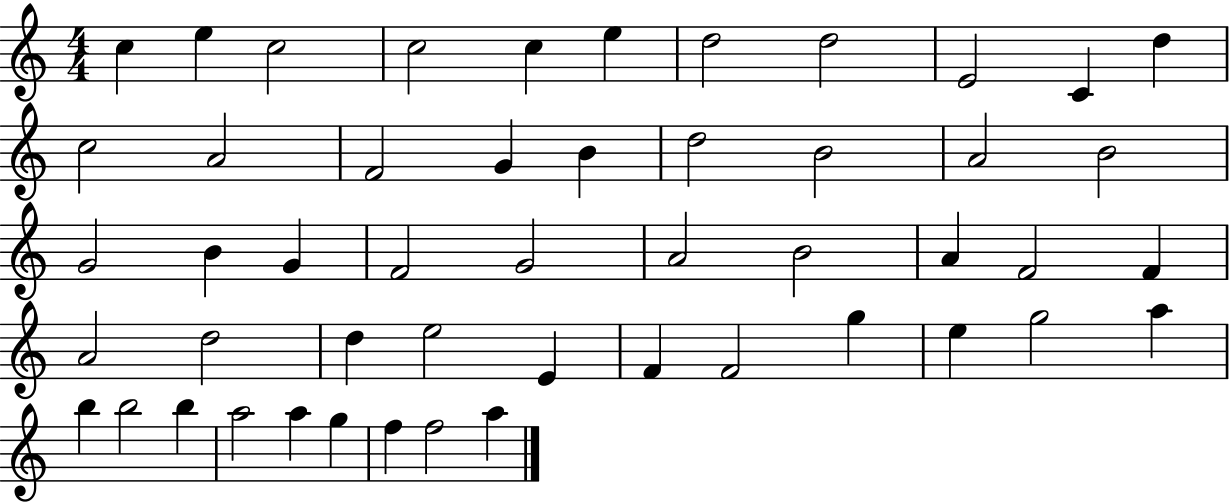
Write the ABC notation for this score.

X:1
T:
M:4/4
L:1/8
K:C
c2 e2 c4 | c4 c2 e2 | d4 d4 | E4 C2 d2 |
c4 A4 | F4 G2 B2 | d4 B4 | A4 B4 |
G4 B2 G2 | F4 G4 | A4 B4 | A2 F4 F2 |
A4 d4 | d2 e4 E2 | F2 F4 g2 | e2 g4 a2 |
b2 b4 b2 | a4 a2 g2 | f2 f4 a2 |]